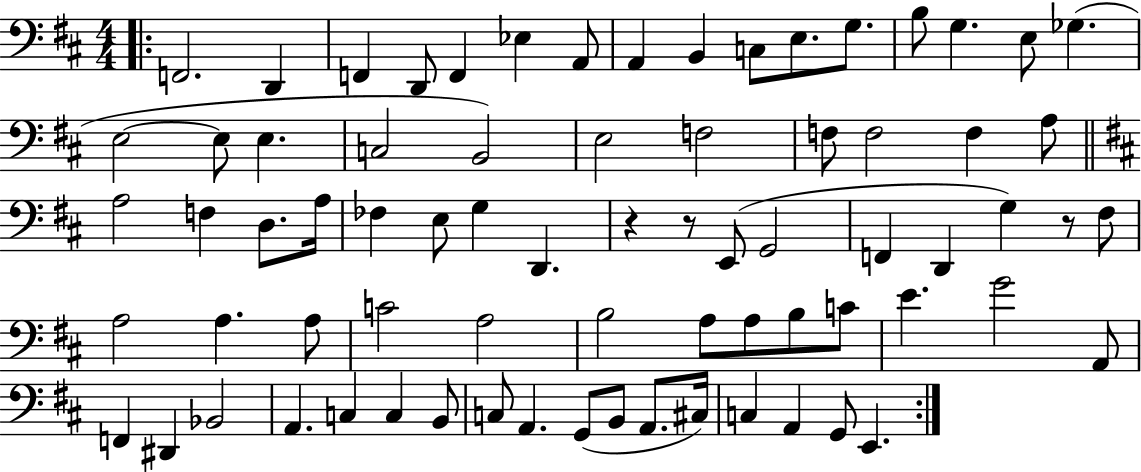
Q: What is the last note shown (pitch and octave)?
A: E2